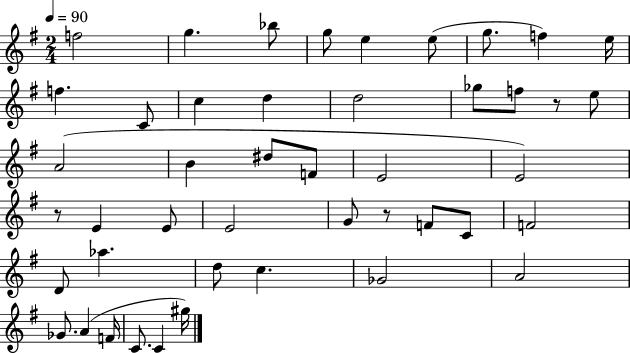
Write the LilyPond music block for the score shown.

{
  \clef treble
  \numericTimeSignature
  \time 2/4
  \key g \major
  \tempo 4 = 90
  f''2 | g''4. bes''8 | g''8 e''4 e''8( | g''8. f''4) e''16 | \break f''4. c'8 | c''4 d''4 | d''2 | ges''8 f''8 r8 e''8 | \break a'2( | b'4 dis''8 f'8 | e'2 | e'2) | \break r8 e'4 e'8 | e'2 | g'8 r8 f'8 c'8 | f'2 | \break d'8 aes''4. | d''8 c''4. | ges'2 | a'2 | \break ges'8. a'4( f'16 | c'8. c'4 gis''16) | \bar "|."
}